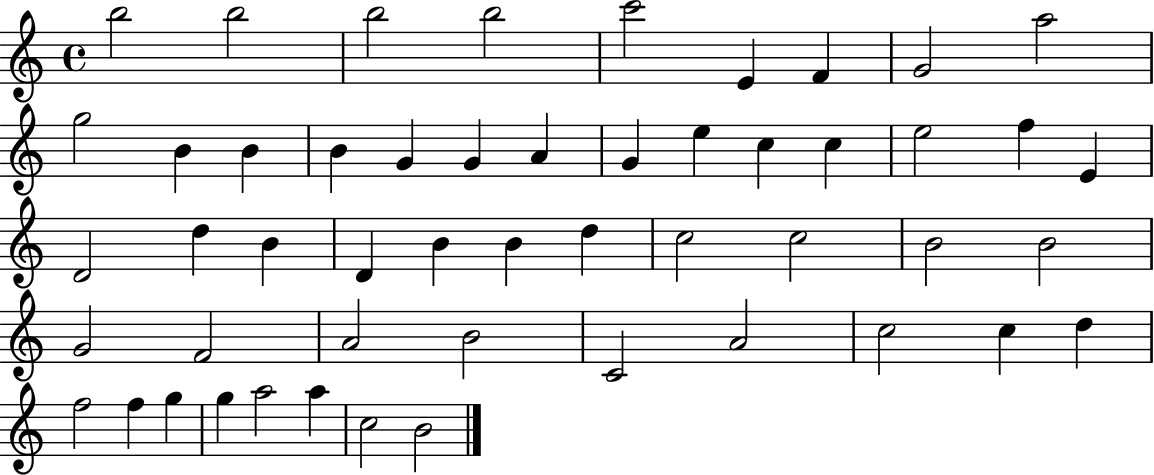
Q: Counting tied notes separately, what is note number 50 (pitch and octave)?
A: C5